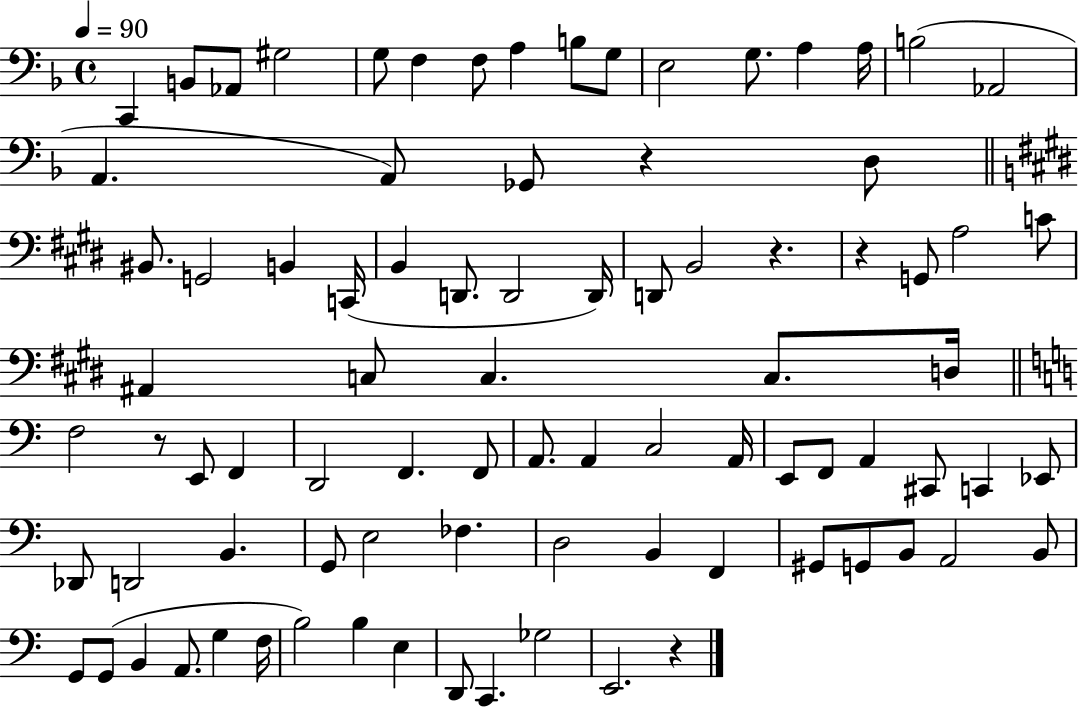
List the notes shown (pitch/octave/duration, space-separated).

C2/q B2/e Ab2/e G#3/h G3/e F3/q F3/e A3/q B3/e G3/e E3/h G3/e. A3/q A3/s B3/h Ab2/h A2/q. A2/e Gb2/e R/q D3/e B#2/e. G2/h B2/q C2/s B2/q D2/e. D2/h D2/s D2/e B2/h R/q. R/q G2/e A3/h C4/e A#2/q C3/e C3/q. C3/e. D3/s F3/h R/e E2/e F2/q D2/h F2/q. F2/e A2/e. A2/q C3/h A2/s E2/e F2/e A2/q C#2/e C2/q Eb2/e Db2/e D2/h B2/q. G2/e E3/h Fb3/q. D3/h B2/q F2/q G#2/e G2/e B2/e A2/h B2/e G2/e G2/e B2/q A2/e. G3/q F3/s B3/h B3/q E3/q D2/e C2/q. Gb3/h E2/h. R/q